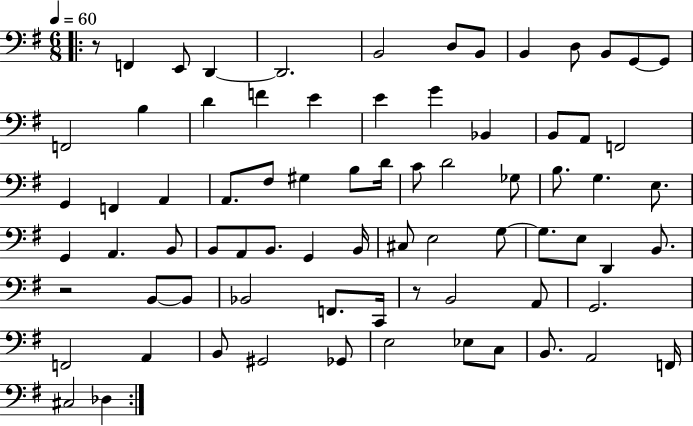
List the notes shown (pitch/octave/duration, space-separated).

R/e F2/q E2/e D2/q D2/h. B2/h D3/e B2/e B2/q D3/e B2/e G2/e G2/e F2/h B3/q D4/q F4/q E4/q E4/q G4/q Bb2/q B2/e A2/e F2/h G2/q F2/q A2/q A2/e. F#3/e G#3/q B3/e D4/s C4/e D4/h Gb3/e B3/e. G3/q. E3/e. G2/q A2/q. B2/e B2/e A2/e B2/e. G2/q B2/s C#3/e E3/h G3/e G3/e. E3/e D2/q B2/e. R/h B2/e B2/e Bb2/h F2/e. C2/s R/e B2/h A2/e G2/h. F2/h A2/q B2/e G#2/h Gb2/e E3/h Eb3/e C3/e B2/e. A2/h F2/s C#3/h Db3/q